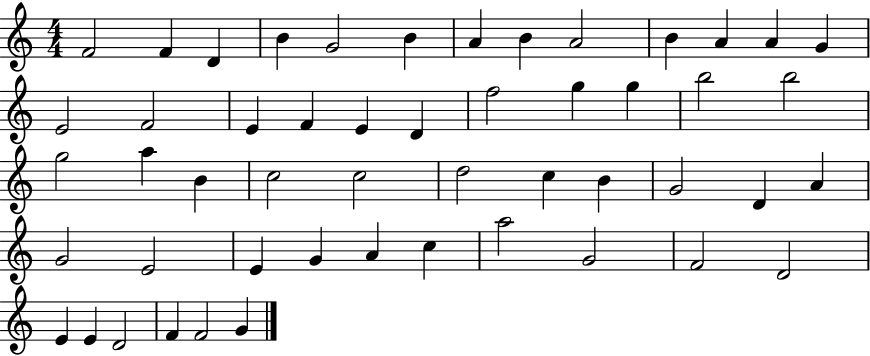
{
  \clef treble
  \numericTimeSignature
  \time 4/4
  \key c \major
  f'2 f'4 d'4 | b'4 g'2 b'4 | a'4 b'4 a'2 | b'4 a'4 a'4 g'4 | \break e'2 f'2 | e'4 f'4 e'4 d'4 | f''2 g''4 g''4 | b''2 b''2 | \break g''2 a''4 b'4 | c''2 c''2 | d''2 c''4 b'4 | g'2 d'4 a'4 | \break g'2 e'2 | e'4 g'4 a'4 c''4 | a''2 g'2 | f'2 d'2 | \break e'4 e'4 d'2 | f'4 f'2 g'4 | \bar "|."
}